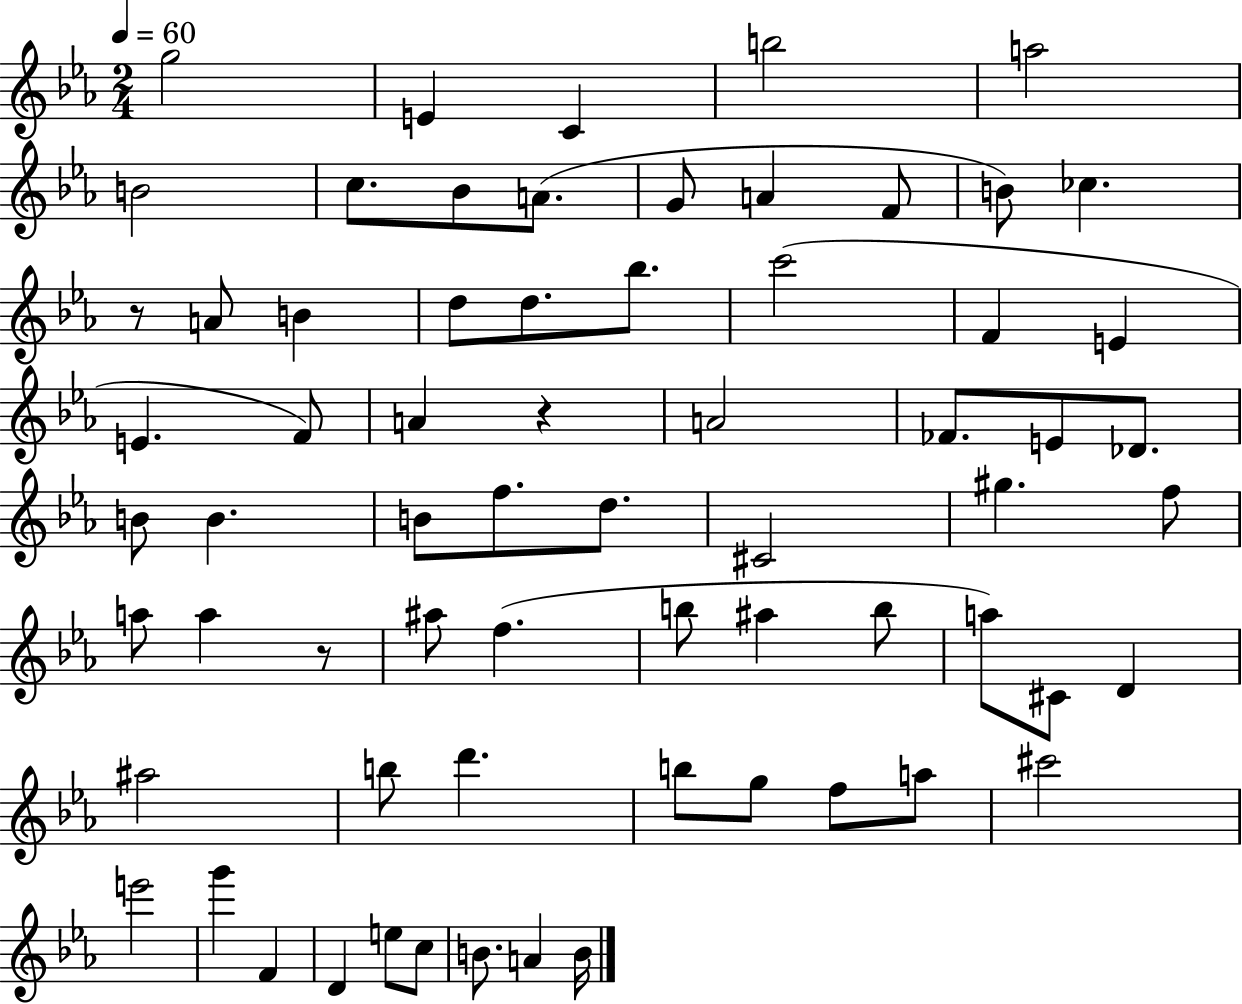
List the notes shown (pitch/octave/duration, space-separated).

G5/h E4/q C4/q B5/h A5/h B4/h C5/e. Bb4/e A4/e. G4/e A4/q F4/e B4/e Cb5/q. R/e A4/e B4/q D5/e D5/e. Bb5/e. C6/h F4/q E4/q E4/q. F4/e A4/q R/q A4/h Fb4/e. E4/e Db4/e. B4/e B4/q. B4/e F5/e. D5/e. C#4/h G#5/q. F5/e A5/e A5/q R/e A#5/e F5/q. B5/e A#5/q B5/e A5/e C#4/e D4/q A#5/h B5/e D6/q. B5/e G5/e F5/e A5/e C#6/h E6/h G6/q F4/q D4/q E5/e C5/e B4/e. A4/q B4/s